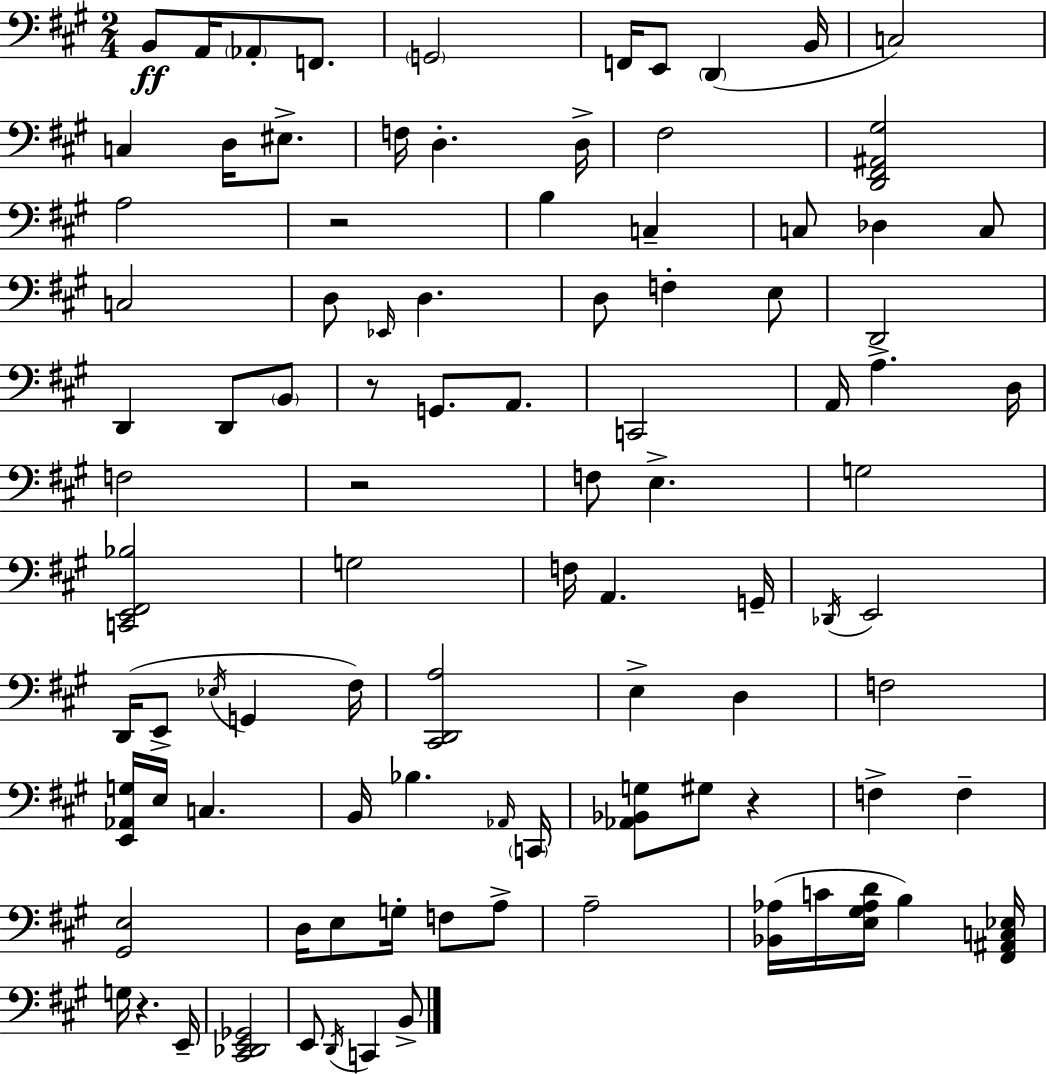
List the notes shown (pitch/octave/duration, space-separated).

B2/e A2/s Ab2/e F2/e. G2/h F2/s E2/e D2/q B2/s C3/h C3/q D3/s E#3/e. F3/s D3/q. D3/s F#3/h [D2,F#2,A#2,G#3]/h A3/h R/h B3/q C3/q C3/e Db3/q C3/e C3/h D3/e {Eb2/s} D3/q. D3/e F3/q E3/e D2/h D2/q D2/e B2/e R/e G2/e. A2/e. C2/h A2/s A3/q. D3/s F3/h R/h F3/e E3/q. G3/h [C2,E2,F#2,Bb3]/h G3/h F3/s A2/q. G2/s {Db2/s} E2/h D2/s E2/e {Eb3/s} G2/q F#3/s [C#2,D2,A3]/h E3/q D3/q F3/h [E2,Ab2,G3]/s E3/s C3/q. B2/s Bb3/q. {Ab2/s} C2/s [Ab2,Bb2,G3]/e G#3/e R/q F3/q F3/q [G#2,E3]/h D3/s E3/e G3/s F3/e A3/e A3/h [Bb2,Ab3]/s C4/s [E3,G#3,Ab3,D4]/s B3/q [F#2,A#2,C3,Eb3]/s G3/s R/q. E2/s [C#2,Db2,E2,Gb2]/h E2/e {D2/s} C2/q B2/e